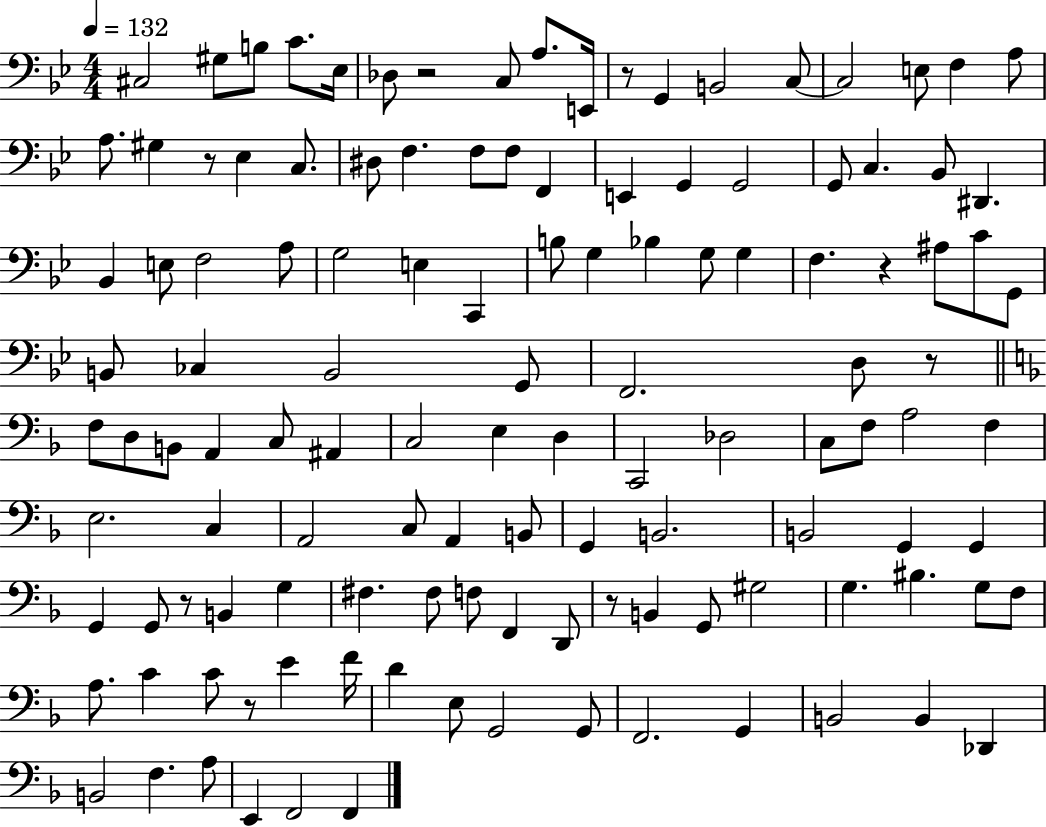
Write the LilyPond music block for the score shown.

{
  \clef bass
  \numericTimeSignature
  \time 4/4
  \key bes \major
  \tempo 4 = 132
  cis2 gis8 b8 c'8. ees16 | des8 r2 c8 a8. e,16 | r8 g,4 b,2 c8~ | c2 e8 f4 a8 | \break a8. gis4 r8 ees4 c8. | dis8 f4. f8 f8 f,4 | e,4 g,4 g,2 | g,8 c4. bes,8 dis,4. | \break bes,4 e8 f2 a8 | g2 e4 c,4 | b8 g4 bes4 g8 g4 | f4. r4 ais8 c'8 g,8 | \break b,8 ces4 b,2 g,8 | f,2. d8 r8 | \bar "||" \break \key f \major f8 d8 b,8 a,4 c8 ais,4 | c2 e4 d4 | c,2 des2 | c8 f8 a2 f4 | \break e2. c4 | a,2 c8 a,4 b,8 | g,4 b,2. | b,2 g,4 g,4 | \break g,4 g,8 r8 b,4 g4 | fis4. fis8 f8 f,4 d,8 | r8 b,4 g,8 gis2 | g4. bis4. g8 f8 | \break a8. c'4 c'8 r8 e'4 f'16 | d'4 e8 g,2 g,8 | f,2. g,4 | b,2 b,4 des,4 | \break b,2 f4. a8 | e,4 f,2 f,4 | \bar "|."
}